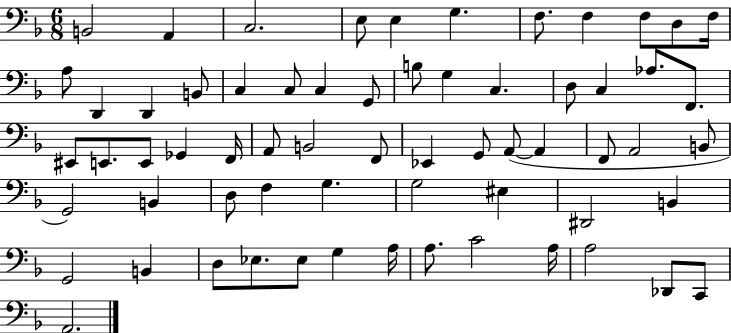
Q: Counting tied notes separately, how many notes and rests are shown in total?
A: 64